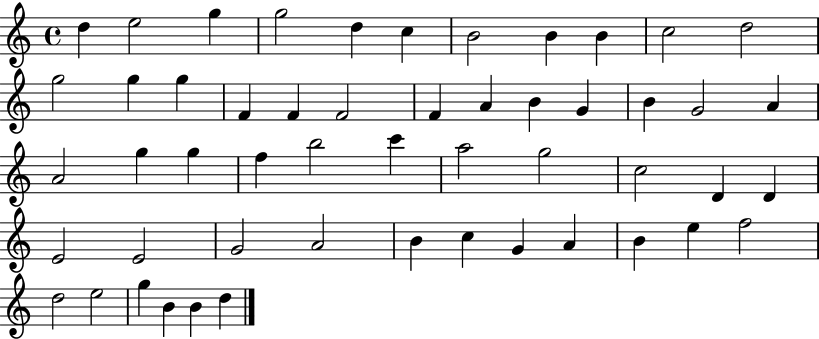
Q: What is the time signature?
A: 4/4